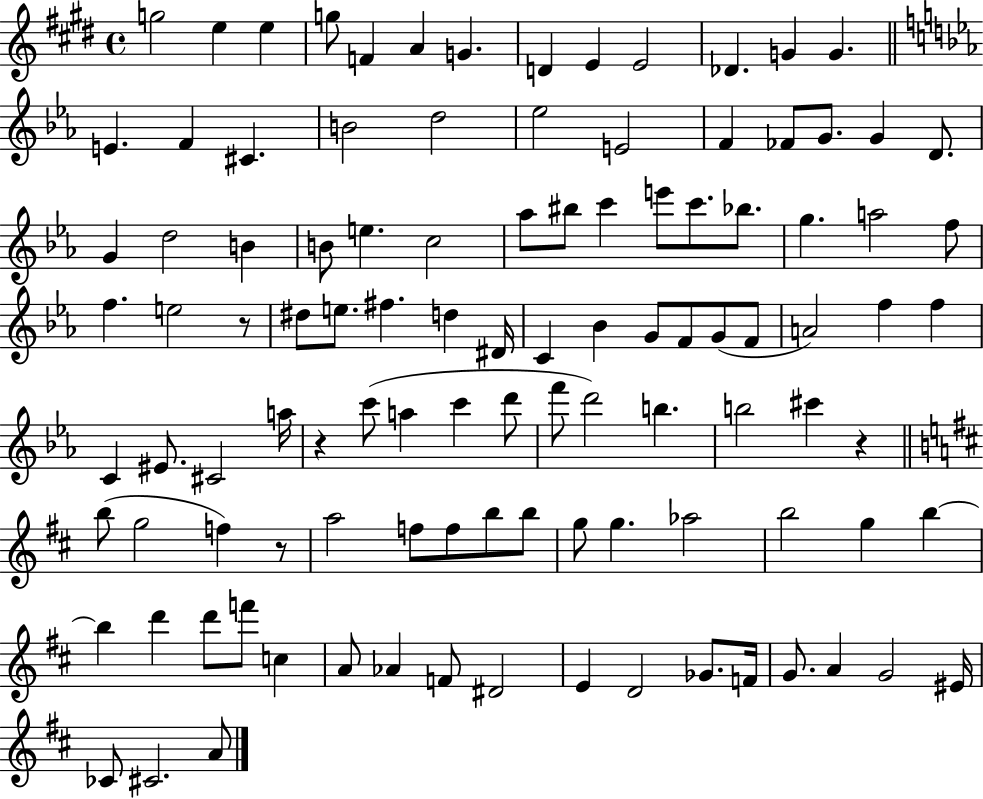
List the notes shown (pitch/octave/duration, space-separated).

G5/h E5/q E5/q G5/e F4/q A4/q G4/q. D4/q E4/q E4/h Db4/q. G4/q G4/q. E4/q. F4/q C#4/q. B4/h D5/h Eb5/h E4/h F4/q Fb4/e G4/e. G4/q D4/e. G4/q D5/h B4/q B4/e E5/q. C5/h Ab5/e B#5/e C6/q E6/e C6/e. Bb5/e. G5/q. A5/h F5/e F5/q. E5/h R/e D#5/e E5/e. F#5/q. D5/q D#4/s C4/q Bb4/q G4/e F4/e G4/e F4/e A4/h F5/q F5/q C4/q E#4/e. C#4/h A5/s R/q C6/e A5/q C6/q D6/e F6/e D6/h B5/q. B5/h C#6/q R/q B5/e G5/h F5/q R/e A5/h F5/e F5/e B5/e B5/e G5/e G5/q. Ab5/h B5/h G5/q B5/q B5/q D6/q D6/e F6/e C5/q A4/e Ab4/q F4/e D#4/h E4/q D4/h Gb4/e. F4/s G4/e. A4/q G4/h E#4/s Cb4/e C#4/h. A4/e